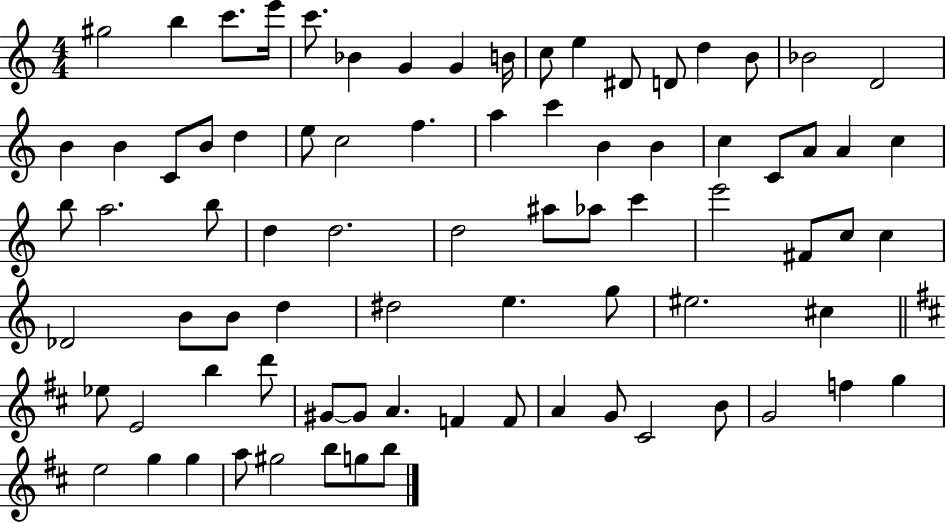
X:1
T:
M:4/4
L:1/8
K:C
^g4 b2 c'3/2 e'/2 | c'3/2 _B2 G2 G2 =B/2 | c e2 ^D =D =d2 B | _B4 D4 |
B2 B2 C B d2 | e c4 f3 | a2 c'2 B2 B2 | c2 C A A2 c2 |
b a6 b | d2 d6 | d4 ^a _a c'2 | e'4 ^F c c2 |
_D4 B B =d2 | ^d4 e3 g | ^e6 ^c2 ||
K:D
_e =E4 b2 d' | ^G- ^G A3 =F2 =F | A2 G C4 B | G4 =f2 g2 |
e4 g2 g2 | a ^g4 b =g b |]